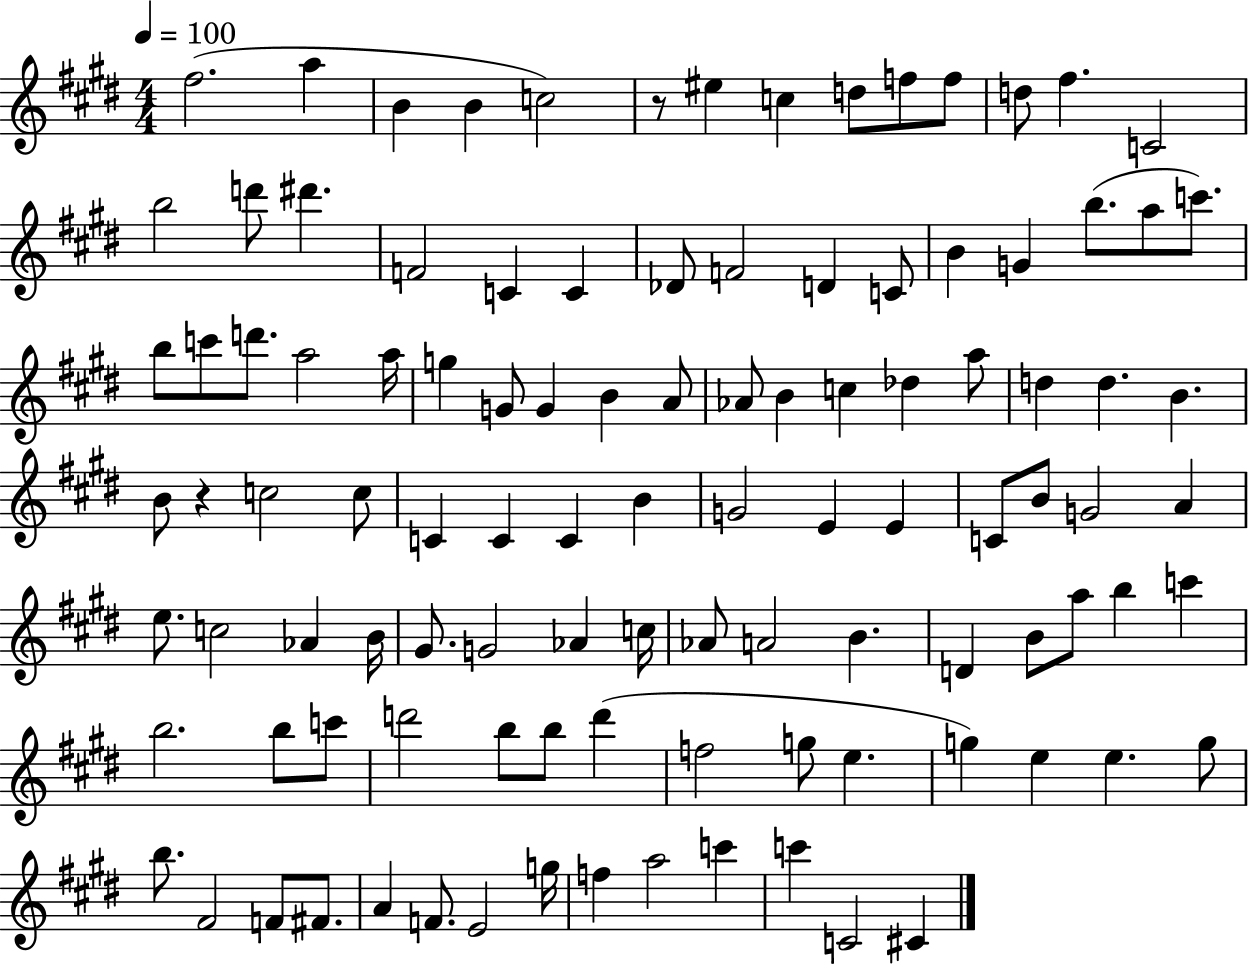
{
  \clef treble
  \numericTimeSignature
  \time 4/4
  \key e \major
  \tempo 4 = 100
  fis''2.( a''4 | b'4 b'4 c''2) | r8 eis''4 c''4 d''8 f''8 f''8 | d''8 fis''4. c'2 | \break b''2 d'''8 dis'''4. | f'2 c'4 c'4 | des'8 f'2 d'4 c'8 | b'4 g'4 b''8.( a''8 c'''8.) | \break b''8 c'''8 d'''8. a''2 a''16 | g''4 g'8 g'4 b'4 a'8 | aes'8 b'4 c''4 des''4 a''8 | d''4 d''4. b'4. | \break b'8 r4 c''2 c''8 | c'4 c'4 c'4 b'4 | g'2 e'4 e'4 | c'8 b'8 g'2 a'4 | \break e''8. c''2 aes'4 b'16 | gis'8. g'2 aes'4 c''16 | aes'8 a'2 b'4. | d'4 b'8 a''8 b''4 c'''4 | \break b''2. b''8 c'''8 | d'''2 b''8 b''8 d'''4( | f''2 g''8 e''4. | g''4) e''4 e''4. g''8 | \break b''8. fis'2 f'8 fis'8. | a'4 f'8. e'2 g''16 | f''4 a''2 c'''4 | c'''4 c'2 cis'4 | \break \bar "|."
}